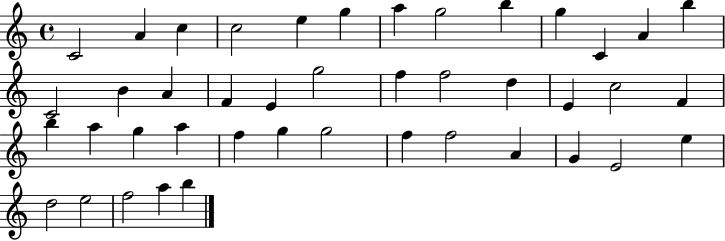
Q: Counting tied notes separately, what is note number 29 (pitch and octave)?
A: A5